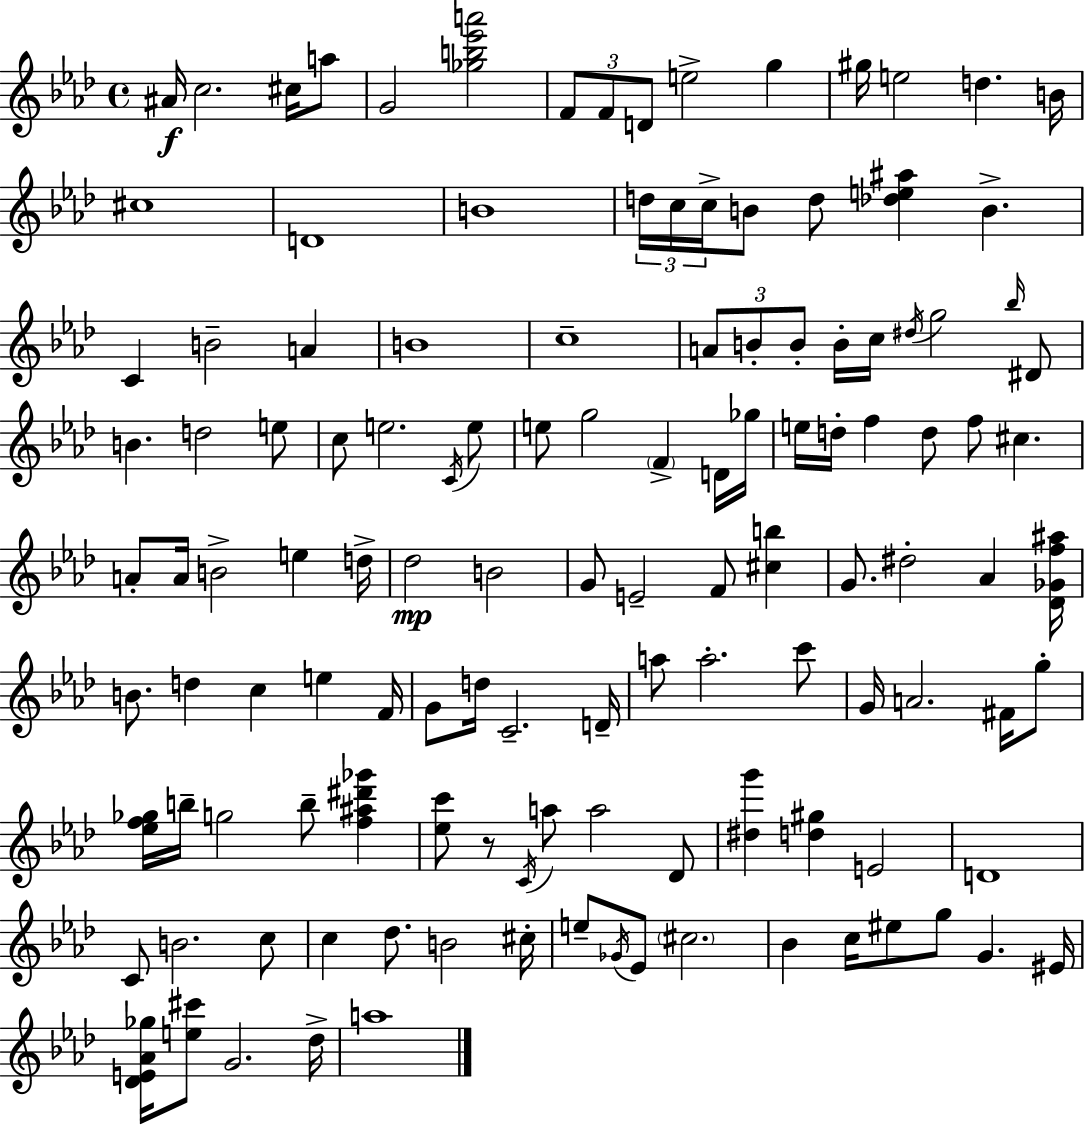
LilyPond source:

{
  \clef treble
  \time 4/4
  \defaultTimeSignature
  \key f \minor
  ais'16\f c''2. cis''16 a''8 | g'2 <ges'' b'' ees''' a'''>2 | \tuplet 3/2 { f'8 f'8 d'8 } e''2-> g''4 | gis''16 e''2 d''4. b'16 | \break cis''1 | d'1 | b'1 | \tuplet 3/2 { d''16 c''16 c''16-> } b'8 d''8 <des'' e'' ais''>4 b'4.-> | \break c'4 b'2-- a'4 | b'1 | c''1-- | \tuplet 3/2 { a'8 b'8-. b'8-. } b'16-. c''16 \acciaccatura { dis''16 } g''2 \grace { bes''16 } dis'8 | \break b'4. d''2 e''8 | c''8 e''2. \acciaccatura { c'16 } e''8 | e''8 g''2 \parenthesize f'4-> d'16 ges''16 | e''16 d''16-. f''4 d''8 f''8 cis''4. | \break a'8-. a'16 b'2-> e''4 d''16-> | des''2\mp b'2 | g'8 e'2-- f'8 <cis'' b''>4 | g'8. dis''2-. aes'4 <des' ges' f'' ais''>16 | \break b'8. d''4 c''4 e''4 f'16 | g'8 d''16 c'2.-- d'16-- | a''8 a''2.-. c'''8 | g'16 a'2. fis'16 g''8-. | \break <ees'' f'' ges''>16 b''16-- g''2 b''8-- <f'' ais'' dis''' ges'''>4 | <ees'' c'''>8 r8 \acciaccatura { c'16 } a''8 a''2 des'8 | <dis'' g'''>4 <d'' gis''>4 e'2 | d'1 | \break c'8 b'2. c''8 | c''4 des''8. b'2 cis''16-. | e''8-- \acciaccatura { ges'16 } ees'8 \parenthesize cis''2. | bes'4 c''16 eis''8 g''8 g'4. eis'16 | \break <des' e' aes' ges''>16 <e'' cis'''>8 g'2. des''16-> | a''1 | \bar "|."
}